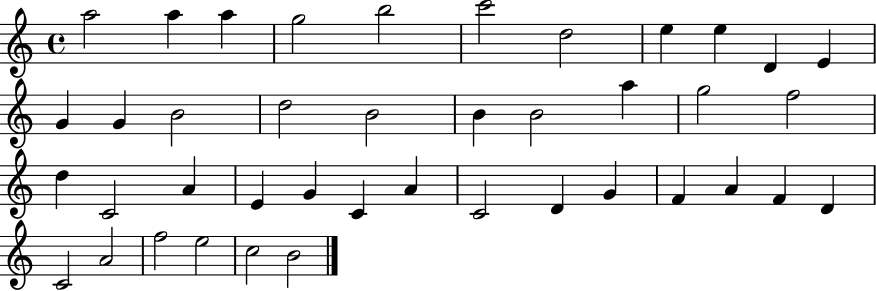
X:1
T:
M:C
L:1/8
K:C
a4 a2 a2 | g4 b4 | c'4 d4 | e2 e2 D2 E2 |
G2 G2 B4 | d4 B4 | B2 B4 a2 | g4 f4 |
d2 C4 A2 | E2 G2 C2 A2 | C4 D2 G2 | F2 A2 F2 D2 |
C4 A4 | f4 e4 | c4 B4 |]